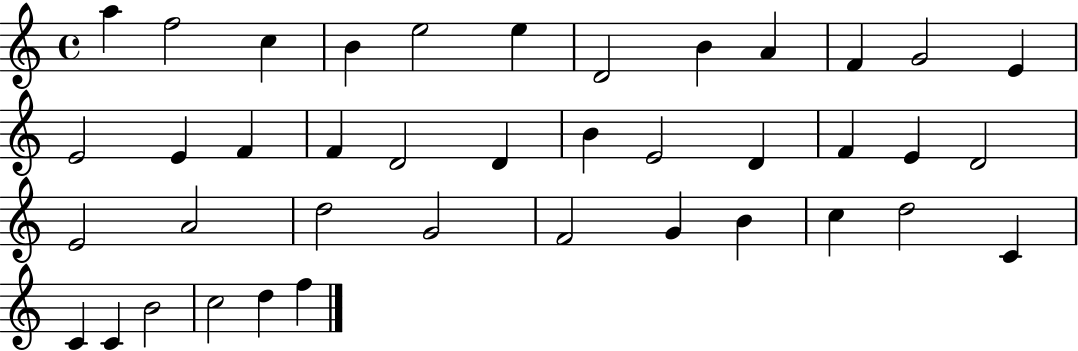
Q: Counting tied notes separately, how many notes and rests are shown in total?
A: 40